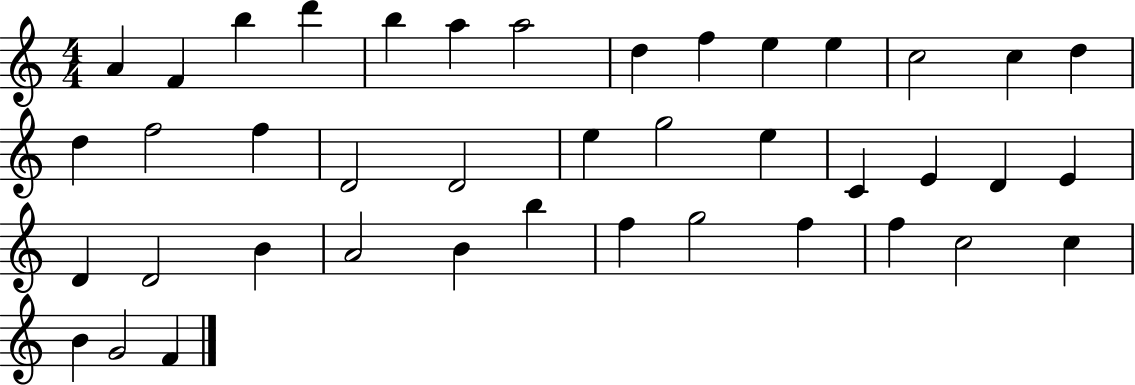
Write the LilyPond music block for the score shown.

{
  \clef treble
  \numericTimeSignature
  \time 4/4
  \key c \major
  a'4 f'4 b''4 d'''4 | b''4 a''4 a''2 | d''4 f''4 e''4 e''4 | c''2 c''4 d''4 | \break d''4 f''2 f''4 | d'2 d'2 | e''4 g''2 e''4 | c'4 e'4 d'4 e'4 | \break d'4 d'2 b'4 | a'2 b'4 b''4 | f''4 g''2 f''4 | f''4 c''2 c''4 | \break b'4 g'2 f'4 | \bar "|."
}